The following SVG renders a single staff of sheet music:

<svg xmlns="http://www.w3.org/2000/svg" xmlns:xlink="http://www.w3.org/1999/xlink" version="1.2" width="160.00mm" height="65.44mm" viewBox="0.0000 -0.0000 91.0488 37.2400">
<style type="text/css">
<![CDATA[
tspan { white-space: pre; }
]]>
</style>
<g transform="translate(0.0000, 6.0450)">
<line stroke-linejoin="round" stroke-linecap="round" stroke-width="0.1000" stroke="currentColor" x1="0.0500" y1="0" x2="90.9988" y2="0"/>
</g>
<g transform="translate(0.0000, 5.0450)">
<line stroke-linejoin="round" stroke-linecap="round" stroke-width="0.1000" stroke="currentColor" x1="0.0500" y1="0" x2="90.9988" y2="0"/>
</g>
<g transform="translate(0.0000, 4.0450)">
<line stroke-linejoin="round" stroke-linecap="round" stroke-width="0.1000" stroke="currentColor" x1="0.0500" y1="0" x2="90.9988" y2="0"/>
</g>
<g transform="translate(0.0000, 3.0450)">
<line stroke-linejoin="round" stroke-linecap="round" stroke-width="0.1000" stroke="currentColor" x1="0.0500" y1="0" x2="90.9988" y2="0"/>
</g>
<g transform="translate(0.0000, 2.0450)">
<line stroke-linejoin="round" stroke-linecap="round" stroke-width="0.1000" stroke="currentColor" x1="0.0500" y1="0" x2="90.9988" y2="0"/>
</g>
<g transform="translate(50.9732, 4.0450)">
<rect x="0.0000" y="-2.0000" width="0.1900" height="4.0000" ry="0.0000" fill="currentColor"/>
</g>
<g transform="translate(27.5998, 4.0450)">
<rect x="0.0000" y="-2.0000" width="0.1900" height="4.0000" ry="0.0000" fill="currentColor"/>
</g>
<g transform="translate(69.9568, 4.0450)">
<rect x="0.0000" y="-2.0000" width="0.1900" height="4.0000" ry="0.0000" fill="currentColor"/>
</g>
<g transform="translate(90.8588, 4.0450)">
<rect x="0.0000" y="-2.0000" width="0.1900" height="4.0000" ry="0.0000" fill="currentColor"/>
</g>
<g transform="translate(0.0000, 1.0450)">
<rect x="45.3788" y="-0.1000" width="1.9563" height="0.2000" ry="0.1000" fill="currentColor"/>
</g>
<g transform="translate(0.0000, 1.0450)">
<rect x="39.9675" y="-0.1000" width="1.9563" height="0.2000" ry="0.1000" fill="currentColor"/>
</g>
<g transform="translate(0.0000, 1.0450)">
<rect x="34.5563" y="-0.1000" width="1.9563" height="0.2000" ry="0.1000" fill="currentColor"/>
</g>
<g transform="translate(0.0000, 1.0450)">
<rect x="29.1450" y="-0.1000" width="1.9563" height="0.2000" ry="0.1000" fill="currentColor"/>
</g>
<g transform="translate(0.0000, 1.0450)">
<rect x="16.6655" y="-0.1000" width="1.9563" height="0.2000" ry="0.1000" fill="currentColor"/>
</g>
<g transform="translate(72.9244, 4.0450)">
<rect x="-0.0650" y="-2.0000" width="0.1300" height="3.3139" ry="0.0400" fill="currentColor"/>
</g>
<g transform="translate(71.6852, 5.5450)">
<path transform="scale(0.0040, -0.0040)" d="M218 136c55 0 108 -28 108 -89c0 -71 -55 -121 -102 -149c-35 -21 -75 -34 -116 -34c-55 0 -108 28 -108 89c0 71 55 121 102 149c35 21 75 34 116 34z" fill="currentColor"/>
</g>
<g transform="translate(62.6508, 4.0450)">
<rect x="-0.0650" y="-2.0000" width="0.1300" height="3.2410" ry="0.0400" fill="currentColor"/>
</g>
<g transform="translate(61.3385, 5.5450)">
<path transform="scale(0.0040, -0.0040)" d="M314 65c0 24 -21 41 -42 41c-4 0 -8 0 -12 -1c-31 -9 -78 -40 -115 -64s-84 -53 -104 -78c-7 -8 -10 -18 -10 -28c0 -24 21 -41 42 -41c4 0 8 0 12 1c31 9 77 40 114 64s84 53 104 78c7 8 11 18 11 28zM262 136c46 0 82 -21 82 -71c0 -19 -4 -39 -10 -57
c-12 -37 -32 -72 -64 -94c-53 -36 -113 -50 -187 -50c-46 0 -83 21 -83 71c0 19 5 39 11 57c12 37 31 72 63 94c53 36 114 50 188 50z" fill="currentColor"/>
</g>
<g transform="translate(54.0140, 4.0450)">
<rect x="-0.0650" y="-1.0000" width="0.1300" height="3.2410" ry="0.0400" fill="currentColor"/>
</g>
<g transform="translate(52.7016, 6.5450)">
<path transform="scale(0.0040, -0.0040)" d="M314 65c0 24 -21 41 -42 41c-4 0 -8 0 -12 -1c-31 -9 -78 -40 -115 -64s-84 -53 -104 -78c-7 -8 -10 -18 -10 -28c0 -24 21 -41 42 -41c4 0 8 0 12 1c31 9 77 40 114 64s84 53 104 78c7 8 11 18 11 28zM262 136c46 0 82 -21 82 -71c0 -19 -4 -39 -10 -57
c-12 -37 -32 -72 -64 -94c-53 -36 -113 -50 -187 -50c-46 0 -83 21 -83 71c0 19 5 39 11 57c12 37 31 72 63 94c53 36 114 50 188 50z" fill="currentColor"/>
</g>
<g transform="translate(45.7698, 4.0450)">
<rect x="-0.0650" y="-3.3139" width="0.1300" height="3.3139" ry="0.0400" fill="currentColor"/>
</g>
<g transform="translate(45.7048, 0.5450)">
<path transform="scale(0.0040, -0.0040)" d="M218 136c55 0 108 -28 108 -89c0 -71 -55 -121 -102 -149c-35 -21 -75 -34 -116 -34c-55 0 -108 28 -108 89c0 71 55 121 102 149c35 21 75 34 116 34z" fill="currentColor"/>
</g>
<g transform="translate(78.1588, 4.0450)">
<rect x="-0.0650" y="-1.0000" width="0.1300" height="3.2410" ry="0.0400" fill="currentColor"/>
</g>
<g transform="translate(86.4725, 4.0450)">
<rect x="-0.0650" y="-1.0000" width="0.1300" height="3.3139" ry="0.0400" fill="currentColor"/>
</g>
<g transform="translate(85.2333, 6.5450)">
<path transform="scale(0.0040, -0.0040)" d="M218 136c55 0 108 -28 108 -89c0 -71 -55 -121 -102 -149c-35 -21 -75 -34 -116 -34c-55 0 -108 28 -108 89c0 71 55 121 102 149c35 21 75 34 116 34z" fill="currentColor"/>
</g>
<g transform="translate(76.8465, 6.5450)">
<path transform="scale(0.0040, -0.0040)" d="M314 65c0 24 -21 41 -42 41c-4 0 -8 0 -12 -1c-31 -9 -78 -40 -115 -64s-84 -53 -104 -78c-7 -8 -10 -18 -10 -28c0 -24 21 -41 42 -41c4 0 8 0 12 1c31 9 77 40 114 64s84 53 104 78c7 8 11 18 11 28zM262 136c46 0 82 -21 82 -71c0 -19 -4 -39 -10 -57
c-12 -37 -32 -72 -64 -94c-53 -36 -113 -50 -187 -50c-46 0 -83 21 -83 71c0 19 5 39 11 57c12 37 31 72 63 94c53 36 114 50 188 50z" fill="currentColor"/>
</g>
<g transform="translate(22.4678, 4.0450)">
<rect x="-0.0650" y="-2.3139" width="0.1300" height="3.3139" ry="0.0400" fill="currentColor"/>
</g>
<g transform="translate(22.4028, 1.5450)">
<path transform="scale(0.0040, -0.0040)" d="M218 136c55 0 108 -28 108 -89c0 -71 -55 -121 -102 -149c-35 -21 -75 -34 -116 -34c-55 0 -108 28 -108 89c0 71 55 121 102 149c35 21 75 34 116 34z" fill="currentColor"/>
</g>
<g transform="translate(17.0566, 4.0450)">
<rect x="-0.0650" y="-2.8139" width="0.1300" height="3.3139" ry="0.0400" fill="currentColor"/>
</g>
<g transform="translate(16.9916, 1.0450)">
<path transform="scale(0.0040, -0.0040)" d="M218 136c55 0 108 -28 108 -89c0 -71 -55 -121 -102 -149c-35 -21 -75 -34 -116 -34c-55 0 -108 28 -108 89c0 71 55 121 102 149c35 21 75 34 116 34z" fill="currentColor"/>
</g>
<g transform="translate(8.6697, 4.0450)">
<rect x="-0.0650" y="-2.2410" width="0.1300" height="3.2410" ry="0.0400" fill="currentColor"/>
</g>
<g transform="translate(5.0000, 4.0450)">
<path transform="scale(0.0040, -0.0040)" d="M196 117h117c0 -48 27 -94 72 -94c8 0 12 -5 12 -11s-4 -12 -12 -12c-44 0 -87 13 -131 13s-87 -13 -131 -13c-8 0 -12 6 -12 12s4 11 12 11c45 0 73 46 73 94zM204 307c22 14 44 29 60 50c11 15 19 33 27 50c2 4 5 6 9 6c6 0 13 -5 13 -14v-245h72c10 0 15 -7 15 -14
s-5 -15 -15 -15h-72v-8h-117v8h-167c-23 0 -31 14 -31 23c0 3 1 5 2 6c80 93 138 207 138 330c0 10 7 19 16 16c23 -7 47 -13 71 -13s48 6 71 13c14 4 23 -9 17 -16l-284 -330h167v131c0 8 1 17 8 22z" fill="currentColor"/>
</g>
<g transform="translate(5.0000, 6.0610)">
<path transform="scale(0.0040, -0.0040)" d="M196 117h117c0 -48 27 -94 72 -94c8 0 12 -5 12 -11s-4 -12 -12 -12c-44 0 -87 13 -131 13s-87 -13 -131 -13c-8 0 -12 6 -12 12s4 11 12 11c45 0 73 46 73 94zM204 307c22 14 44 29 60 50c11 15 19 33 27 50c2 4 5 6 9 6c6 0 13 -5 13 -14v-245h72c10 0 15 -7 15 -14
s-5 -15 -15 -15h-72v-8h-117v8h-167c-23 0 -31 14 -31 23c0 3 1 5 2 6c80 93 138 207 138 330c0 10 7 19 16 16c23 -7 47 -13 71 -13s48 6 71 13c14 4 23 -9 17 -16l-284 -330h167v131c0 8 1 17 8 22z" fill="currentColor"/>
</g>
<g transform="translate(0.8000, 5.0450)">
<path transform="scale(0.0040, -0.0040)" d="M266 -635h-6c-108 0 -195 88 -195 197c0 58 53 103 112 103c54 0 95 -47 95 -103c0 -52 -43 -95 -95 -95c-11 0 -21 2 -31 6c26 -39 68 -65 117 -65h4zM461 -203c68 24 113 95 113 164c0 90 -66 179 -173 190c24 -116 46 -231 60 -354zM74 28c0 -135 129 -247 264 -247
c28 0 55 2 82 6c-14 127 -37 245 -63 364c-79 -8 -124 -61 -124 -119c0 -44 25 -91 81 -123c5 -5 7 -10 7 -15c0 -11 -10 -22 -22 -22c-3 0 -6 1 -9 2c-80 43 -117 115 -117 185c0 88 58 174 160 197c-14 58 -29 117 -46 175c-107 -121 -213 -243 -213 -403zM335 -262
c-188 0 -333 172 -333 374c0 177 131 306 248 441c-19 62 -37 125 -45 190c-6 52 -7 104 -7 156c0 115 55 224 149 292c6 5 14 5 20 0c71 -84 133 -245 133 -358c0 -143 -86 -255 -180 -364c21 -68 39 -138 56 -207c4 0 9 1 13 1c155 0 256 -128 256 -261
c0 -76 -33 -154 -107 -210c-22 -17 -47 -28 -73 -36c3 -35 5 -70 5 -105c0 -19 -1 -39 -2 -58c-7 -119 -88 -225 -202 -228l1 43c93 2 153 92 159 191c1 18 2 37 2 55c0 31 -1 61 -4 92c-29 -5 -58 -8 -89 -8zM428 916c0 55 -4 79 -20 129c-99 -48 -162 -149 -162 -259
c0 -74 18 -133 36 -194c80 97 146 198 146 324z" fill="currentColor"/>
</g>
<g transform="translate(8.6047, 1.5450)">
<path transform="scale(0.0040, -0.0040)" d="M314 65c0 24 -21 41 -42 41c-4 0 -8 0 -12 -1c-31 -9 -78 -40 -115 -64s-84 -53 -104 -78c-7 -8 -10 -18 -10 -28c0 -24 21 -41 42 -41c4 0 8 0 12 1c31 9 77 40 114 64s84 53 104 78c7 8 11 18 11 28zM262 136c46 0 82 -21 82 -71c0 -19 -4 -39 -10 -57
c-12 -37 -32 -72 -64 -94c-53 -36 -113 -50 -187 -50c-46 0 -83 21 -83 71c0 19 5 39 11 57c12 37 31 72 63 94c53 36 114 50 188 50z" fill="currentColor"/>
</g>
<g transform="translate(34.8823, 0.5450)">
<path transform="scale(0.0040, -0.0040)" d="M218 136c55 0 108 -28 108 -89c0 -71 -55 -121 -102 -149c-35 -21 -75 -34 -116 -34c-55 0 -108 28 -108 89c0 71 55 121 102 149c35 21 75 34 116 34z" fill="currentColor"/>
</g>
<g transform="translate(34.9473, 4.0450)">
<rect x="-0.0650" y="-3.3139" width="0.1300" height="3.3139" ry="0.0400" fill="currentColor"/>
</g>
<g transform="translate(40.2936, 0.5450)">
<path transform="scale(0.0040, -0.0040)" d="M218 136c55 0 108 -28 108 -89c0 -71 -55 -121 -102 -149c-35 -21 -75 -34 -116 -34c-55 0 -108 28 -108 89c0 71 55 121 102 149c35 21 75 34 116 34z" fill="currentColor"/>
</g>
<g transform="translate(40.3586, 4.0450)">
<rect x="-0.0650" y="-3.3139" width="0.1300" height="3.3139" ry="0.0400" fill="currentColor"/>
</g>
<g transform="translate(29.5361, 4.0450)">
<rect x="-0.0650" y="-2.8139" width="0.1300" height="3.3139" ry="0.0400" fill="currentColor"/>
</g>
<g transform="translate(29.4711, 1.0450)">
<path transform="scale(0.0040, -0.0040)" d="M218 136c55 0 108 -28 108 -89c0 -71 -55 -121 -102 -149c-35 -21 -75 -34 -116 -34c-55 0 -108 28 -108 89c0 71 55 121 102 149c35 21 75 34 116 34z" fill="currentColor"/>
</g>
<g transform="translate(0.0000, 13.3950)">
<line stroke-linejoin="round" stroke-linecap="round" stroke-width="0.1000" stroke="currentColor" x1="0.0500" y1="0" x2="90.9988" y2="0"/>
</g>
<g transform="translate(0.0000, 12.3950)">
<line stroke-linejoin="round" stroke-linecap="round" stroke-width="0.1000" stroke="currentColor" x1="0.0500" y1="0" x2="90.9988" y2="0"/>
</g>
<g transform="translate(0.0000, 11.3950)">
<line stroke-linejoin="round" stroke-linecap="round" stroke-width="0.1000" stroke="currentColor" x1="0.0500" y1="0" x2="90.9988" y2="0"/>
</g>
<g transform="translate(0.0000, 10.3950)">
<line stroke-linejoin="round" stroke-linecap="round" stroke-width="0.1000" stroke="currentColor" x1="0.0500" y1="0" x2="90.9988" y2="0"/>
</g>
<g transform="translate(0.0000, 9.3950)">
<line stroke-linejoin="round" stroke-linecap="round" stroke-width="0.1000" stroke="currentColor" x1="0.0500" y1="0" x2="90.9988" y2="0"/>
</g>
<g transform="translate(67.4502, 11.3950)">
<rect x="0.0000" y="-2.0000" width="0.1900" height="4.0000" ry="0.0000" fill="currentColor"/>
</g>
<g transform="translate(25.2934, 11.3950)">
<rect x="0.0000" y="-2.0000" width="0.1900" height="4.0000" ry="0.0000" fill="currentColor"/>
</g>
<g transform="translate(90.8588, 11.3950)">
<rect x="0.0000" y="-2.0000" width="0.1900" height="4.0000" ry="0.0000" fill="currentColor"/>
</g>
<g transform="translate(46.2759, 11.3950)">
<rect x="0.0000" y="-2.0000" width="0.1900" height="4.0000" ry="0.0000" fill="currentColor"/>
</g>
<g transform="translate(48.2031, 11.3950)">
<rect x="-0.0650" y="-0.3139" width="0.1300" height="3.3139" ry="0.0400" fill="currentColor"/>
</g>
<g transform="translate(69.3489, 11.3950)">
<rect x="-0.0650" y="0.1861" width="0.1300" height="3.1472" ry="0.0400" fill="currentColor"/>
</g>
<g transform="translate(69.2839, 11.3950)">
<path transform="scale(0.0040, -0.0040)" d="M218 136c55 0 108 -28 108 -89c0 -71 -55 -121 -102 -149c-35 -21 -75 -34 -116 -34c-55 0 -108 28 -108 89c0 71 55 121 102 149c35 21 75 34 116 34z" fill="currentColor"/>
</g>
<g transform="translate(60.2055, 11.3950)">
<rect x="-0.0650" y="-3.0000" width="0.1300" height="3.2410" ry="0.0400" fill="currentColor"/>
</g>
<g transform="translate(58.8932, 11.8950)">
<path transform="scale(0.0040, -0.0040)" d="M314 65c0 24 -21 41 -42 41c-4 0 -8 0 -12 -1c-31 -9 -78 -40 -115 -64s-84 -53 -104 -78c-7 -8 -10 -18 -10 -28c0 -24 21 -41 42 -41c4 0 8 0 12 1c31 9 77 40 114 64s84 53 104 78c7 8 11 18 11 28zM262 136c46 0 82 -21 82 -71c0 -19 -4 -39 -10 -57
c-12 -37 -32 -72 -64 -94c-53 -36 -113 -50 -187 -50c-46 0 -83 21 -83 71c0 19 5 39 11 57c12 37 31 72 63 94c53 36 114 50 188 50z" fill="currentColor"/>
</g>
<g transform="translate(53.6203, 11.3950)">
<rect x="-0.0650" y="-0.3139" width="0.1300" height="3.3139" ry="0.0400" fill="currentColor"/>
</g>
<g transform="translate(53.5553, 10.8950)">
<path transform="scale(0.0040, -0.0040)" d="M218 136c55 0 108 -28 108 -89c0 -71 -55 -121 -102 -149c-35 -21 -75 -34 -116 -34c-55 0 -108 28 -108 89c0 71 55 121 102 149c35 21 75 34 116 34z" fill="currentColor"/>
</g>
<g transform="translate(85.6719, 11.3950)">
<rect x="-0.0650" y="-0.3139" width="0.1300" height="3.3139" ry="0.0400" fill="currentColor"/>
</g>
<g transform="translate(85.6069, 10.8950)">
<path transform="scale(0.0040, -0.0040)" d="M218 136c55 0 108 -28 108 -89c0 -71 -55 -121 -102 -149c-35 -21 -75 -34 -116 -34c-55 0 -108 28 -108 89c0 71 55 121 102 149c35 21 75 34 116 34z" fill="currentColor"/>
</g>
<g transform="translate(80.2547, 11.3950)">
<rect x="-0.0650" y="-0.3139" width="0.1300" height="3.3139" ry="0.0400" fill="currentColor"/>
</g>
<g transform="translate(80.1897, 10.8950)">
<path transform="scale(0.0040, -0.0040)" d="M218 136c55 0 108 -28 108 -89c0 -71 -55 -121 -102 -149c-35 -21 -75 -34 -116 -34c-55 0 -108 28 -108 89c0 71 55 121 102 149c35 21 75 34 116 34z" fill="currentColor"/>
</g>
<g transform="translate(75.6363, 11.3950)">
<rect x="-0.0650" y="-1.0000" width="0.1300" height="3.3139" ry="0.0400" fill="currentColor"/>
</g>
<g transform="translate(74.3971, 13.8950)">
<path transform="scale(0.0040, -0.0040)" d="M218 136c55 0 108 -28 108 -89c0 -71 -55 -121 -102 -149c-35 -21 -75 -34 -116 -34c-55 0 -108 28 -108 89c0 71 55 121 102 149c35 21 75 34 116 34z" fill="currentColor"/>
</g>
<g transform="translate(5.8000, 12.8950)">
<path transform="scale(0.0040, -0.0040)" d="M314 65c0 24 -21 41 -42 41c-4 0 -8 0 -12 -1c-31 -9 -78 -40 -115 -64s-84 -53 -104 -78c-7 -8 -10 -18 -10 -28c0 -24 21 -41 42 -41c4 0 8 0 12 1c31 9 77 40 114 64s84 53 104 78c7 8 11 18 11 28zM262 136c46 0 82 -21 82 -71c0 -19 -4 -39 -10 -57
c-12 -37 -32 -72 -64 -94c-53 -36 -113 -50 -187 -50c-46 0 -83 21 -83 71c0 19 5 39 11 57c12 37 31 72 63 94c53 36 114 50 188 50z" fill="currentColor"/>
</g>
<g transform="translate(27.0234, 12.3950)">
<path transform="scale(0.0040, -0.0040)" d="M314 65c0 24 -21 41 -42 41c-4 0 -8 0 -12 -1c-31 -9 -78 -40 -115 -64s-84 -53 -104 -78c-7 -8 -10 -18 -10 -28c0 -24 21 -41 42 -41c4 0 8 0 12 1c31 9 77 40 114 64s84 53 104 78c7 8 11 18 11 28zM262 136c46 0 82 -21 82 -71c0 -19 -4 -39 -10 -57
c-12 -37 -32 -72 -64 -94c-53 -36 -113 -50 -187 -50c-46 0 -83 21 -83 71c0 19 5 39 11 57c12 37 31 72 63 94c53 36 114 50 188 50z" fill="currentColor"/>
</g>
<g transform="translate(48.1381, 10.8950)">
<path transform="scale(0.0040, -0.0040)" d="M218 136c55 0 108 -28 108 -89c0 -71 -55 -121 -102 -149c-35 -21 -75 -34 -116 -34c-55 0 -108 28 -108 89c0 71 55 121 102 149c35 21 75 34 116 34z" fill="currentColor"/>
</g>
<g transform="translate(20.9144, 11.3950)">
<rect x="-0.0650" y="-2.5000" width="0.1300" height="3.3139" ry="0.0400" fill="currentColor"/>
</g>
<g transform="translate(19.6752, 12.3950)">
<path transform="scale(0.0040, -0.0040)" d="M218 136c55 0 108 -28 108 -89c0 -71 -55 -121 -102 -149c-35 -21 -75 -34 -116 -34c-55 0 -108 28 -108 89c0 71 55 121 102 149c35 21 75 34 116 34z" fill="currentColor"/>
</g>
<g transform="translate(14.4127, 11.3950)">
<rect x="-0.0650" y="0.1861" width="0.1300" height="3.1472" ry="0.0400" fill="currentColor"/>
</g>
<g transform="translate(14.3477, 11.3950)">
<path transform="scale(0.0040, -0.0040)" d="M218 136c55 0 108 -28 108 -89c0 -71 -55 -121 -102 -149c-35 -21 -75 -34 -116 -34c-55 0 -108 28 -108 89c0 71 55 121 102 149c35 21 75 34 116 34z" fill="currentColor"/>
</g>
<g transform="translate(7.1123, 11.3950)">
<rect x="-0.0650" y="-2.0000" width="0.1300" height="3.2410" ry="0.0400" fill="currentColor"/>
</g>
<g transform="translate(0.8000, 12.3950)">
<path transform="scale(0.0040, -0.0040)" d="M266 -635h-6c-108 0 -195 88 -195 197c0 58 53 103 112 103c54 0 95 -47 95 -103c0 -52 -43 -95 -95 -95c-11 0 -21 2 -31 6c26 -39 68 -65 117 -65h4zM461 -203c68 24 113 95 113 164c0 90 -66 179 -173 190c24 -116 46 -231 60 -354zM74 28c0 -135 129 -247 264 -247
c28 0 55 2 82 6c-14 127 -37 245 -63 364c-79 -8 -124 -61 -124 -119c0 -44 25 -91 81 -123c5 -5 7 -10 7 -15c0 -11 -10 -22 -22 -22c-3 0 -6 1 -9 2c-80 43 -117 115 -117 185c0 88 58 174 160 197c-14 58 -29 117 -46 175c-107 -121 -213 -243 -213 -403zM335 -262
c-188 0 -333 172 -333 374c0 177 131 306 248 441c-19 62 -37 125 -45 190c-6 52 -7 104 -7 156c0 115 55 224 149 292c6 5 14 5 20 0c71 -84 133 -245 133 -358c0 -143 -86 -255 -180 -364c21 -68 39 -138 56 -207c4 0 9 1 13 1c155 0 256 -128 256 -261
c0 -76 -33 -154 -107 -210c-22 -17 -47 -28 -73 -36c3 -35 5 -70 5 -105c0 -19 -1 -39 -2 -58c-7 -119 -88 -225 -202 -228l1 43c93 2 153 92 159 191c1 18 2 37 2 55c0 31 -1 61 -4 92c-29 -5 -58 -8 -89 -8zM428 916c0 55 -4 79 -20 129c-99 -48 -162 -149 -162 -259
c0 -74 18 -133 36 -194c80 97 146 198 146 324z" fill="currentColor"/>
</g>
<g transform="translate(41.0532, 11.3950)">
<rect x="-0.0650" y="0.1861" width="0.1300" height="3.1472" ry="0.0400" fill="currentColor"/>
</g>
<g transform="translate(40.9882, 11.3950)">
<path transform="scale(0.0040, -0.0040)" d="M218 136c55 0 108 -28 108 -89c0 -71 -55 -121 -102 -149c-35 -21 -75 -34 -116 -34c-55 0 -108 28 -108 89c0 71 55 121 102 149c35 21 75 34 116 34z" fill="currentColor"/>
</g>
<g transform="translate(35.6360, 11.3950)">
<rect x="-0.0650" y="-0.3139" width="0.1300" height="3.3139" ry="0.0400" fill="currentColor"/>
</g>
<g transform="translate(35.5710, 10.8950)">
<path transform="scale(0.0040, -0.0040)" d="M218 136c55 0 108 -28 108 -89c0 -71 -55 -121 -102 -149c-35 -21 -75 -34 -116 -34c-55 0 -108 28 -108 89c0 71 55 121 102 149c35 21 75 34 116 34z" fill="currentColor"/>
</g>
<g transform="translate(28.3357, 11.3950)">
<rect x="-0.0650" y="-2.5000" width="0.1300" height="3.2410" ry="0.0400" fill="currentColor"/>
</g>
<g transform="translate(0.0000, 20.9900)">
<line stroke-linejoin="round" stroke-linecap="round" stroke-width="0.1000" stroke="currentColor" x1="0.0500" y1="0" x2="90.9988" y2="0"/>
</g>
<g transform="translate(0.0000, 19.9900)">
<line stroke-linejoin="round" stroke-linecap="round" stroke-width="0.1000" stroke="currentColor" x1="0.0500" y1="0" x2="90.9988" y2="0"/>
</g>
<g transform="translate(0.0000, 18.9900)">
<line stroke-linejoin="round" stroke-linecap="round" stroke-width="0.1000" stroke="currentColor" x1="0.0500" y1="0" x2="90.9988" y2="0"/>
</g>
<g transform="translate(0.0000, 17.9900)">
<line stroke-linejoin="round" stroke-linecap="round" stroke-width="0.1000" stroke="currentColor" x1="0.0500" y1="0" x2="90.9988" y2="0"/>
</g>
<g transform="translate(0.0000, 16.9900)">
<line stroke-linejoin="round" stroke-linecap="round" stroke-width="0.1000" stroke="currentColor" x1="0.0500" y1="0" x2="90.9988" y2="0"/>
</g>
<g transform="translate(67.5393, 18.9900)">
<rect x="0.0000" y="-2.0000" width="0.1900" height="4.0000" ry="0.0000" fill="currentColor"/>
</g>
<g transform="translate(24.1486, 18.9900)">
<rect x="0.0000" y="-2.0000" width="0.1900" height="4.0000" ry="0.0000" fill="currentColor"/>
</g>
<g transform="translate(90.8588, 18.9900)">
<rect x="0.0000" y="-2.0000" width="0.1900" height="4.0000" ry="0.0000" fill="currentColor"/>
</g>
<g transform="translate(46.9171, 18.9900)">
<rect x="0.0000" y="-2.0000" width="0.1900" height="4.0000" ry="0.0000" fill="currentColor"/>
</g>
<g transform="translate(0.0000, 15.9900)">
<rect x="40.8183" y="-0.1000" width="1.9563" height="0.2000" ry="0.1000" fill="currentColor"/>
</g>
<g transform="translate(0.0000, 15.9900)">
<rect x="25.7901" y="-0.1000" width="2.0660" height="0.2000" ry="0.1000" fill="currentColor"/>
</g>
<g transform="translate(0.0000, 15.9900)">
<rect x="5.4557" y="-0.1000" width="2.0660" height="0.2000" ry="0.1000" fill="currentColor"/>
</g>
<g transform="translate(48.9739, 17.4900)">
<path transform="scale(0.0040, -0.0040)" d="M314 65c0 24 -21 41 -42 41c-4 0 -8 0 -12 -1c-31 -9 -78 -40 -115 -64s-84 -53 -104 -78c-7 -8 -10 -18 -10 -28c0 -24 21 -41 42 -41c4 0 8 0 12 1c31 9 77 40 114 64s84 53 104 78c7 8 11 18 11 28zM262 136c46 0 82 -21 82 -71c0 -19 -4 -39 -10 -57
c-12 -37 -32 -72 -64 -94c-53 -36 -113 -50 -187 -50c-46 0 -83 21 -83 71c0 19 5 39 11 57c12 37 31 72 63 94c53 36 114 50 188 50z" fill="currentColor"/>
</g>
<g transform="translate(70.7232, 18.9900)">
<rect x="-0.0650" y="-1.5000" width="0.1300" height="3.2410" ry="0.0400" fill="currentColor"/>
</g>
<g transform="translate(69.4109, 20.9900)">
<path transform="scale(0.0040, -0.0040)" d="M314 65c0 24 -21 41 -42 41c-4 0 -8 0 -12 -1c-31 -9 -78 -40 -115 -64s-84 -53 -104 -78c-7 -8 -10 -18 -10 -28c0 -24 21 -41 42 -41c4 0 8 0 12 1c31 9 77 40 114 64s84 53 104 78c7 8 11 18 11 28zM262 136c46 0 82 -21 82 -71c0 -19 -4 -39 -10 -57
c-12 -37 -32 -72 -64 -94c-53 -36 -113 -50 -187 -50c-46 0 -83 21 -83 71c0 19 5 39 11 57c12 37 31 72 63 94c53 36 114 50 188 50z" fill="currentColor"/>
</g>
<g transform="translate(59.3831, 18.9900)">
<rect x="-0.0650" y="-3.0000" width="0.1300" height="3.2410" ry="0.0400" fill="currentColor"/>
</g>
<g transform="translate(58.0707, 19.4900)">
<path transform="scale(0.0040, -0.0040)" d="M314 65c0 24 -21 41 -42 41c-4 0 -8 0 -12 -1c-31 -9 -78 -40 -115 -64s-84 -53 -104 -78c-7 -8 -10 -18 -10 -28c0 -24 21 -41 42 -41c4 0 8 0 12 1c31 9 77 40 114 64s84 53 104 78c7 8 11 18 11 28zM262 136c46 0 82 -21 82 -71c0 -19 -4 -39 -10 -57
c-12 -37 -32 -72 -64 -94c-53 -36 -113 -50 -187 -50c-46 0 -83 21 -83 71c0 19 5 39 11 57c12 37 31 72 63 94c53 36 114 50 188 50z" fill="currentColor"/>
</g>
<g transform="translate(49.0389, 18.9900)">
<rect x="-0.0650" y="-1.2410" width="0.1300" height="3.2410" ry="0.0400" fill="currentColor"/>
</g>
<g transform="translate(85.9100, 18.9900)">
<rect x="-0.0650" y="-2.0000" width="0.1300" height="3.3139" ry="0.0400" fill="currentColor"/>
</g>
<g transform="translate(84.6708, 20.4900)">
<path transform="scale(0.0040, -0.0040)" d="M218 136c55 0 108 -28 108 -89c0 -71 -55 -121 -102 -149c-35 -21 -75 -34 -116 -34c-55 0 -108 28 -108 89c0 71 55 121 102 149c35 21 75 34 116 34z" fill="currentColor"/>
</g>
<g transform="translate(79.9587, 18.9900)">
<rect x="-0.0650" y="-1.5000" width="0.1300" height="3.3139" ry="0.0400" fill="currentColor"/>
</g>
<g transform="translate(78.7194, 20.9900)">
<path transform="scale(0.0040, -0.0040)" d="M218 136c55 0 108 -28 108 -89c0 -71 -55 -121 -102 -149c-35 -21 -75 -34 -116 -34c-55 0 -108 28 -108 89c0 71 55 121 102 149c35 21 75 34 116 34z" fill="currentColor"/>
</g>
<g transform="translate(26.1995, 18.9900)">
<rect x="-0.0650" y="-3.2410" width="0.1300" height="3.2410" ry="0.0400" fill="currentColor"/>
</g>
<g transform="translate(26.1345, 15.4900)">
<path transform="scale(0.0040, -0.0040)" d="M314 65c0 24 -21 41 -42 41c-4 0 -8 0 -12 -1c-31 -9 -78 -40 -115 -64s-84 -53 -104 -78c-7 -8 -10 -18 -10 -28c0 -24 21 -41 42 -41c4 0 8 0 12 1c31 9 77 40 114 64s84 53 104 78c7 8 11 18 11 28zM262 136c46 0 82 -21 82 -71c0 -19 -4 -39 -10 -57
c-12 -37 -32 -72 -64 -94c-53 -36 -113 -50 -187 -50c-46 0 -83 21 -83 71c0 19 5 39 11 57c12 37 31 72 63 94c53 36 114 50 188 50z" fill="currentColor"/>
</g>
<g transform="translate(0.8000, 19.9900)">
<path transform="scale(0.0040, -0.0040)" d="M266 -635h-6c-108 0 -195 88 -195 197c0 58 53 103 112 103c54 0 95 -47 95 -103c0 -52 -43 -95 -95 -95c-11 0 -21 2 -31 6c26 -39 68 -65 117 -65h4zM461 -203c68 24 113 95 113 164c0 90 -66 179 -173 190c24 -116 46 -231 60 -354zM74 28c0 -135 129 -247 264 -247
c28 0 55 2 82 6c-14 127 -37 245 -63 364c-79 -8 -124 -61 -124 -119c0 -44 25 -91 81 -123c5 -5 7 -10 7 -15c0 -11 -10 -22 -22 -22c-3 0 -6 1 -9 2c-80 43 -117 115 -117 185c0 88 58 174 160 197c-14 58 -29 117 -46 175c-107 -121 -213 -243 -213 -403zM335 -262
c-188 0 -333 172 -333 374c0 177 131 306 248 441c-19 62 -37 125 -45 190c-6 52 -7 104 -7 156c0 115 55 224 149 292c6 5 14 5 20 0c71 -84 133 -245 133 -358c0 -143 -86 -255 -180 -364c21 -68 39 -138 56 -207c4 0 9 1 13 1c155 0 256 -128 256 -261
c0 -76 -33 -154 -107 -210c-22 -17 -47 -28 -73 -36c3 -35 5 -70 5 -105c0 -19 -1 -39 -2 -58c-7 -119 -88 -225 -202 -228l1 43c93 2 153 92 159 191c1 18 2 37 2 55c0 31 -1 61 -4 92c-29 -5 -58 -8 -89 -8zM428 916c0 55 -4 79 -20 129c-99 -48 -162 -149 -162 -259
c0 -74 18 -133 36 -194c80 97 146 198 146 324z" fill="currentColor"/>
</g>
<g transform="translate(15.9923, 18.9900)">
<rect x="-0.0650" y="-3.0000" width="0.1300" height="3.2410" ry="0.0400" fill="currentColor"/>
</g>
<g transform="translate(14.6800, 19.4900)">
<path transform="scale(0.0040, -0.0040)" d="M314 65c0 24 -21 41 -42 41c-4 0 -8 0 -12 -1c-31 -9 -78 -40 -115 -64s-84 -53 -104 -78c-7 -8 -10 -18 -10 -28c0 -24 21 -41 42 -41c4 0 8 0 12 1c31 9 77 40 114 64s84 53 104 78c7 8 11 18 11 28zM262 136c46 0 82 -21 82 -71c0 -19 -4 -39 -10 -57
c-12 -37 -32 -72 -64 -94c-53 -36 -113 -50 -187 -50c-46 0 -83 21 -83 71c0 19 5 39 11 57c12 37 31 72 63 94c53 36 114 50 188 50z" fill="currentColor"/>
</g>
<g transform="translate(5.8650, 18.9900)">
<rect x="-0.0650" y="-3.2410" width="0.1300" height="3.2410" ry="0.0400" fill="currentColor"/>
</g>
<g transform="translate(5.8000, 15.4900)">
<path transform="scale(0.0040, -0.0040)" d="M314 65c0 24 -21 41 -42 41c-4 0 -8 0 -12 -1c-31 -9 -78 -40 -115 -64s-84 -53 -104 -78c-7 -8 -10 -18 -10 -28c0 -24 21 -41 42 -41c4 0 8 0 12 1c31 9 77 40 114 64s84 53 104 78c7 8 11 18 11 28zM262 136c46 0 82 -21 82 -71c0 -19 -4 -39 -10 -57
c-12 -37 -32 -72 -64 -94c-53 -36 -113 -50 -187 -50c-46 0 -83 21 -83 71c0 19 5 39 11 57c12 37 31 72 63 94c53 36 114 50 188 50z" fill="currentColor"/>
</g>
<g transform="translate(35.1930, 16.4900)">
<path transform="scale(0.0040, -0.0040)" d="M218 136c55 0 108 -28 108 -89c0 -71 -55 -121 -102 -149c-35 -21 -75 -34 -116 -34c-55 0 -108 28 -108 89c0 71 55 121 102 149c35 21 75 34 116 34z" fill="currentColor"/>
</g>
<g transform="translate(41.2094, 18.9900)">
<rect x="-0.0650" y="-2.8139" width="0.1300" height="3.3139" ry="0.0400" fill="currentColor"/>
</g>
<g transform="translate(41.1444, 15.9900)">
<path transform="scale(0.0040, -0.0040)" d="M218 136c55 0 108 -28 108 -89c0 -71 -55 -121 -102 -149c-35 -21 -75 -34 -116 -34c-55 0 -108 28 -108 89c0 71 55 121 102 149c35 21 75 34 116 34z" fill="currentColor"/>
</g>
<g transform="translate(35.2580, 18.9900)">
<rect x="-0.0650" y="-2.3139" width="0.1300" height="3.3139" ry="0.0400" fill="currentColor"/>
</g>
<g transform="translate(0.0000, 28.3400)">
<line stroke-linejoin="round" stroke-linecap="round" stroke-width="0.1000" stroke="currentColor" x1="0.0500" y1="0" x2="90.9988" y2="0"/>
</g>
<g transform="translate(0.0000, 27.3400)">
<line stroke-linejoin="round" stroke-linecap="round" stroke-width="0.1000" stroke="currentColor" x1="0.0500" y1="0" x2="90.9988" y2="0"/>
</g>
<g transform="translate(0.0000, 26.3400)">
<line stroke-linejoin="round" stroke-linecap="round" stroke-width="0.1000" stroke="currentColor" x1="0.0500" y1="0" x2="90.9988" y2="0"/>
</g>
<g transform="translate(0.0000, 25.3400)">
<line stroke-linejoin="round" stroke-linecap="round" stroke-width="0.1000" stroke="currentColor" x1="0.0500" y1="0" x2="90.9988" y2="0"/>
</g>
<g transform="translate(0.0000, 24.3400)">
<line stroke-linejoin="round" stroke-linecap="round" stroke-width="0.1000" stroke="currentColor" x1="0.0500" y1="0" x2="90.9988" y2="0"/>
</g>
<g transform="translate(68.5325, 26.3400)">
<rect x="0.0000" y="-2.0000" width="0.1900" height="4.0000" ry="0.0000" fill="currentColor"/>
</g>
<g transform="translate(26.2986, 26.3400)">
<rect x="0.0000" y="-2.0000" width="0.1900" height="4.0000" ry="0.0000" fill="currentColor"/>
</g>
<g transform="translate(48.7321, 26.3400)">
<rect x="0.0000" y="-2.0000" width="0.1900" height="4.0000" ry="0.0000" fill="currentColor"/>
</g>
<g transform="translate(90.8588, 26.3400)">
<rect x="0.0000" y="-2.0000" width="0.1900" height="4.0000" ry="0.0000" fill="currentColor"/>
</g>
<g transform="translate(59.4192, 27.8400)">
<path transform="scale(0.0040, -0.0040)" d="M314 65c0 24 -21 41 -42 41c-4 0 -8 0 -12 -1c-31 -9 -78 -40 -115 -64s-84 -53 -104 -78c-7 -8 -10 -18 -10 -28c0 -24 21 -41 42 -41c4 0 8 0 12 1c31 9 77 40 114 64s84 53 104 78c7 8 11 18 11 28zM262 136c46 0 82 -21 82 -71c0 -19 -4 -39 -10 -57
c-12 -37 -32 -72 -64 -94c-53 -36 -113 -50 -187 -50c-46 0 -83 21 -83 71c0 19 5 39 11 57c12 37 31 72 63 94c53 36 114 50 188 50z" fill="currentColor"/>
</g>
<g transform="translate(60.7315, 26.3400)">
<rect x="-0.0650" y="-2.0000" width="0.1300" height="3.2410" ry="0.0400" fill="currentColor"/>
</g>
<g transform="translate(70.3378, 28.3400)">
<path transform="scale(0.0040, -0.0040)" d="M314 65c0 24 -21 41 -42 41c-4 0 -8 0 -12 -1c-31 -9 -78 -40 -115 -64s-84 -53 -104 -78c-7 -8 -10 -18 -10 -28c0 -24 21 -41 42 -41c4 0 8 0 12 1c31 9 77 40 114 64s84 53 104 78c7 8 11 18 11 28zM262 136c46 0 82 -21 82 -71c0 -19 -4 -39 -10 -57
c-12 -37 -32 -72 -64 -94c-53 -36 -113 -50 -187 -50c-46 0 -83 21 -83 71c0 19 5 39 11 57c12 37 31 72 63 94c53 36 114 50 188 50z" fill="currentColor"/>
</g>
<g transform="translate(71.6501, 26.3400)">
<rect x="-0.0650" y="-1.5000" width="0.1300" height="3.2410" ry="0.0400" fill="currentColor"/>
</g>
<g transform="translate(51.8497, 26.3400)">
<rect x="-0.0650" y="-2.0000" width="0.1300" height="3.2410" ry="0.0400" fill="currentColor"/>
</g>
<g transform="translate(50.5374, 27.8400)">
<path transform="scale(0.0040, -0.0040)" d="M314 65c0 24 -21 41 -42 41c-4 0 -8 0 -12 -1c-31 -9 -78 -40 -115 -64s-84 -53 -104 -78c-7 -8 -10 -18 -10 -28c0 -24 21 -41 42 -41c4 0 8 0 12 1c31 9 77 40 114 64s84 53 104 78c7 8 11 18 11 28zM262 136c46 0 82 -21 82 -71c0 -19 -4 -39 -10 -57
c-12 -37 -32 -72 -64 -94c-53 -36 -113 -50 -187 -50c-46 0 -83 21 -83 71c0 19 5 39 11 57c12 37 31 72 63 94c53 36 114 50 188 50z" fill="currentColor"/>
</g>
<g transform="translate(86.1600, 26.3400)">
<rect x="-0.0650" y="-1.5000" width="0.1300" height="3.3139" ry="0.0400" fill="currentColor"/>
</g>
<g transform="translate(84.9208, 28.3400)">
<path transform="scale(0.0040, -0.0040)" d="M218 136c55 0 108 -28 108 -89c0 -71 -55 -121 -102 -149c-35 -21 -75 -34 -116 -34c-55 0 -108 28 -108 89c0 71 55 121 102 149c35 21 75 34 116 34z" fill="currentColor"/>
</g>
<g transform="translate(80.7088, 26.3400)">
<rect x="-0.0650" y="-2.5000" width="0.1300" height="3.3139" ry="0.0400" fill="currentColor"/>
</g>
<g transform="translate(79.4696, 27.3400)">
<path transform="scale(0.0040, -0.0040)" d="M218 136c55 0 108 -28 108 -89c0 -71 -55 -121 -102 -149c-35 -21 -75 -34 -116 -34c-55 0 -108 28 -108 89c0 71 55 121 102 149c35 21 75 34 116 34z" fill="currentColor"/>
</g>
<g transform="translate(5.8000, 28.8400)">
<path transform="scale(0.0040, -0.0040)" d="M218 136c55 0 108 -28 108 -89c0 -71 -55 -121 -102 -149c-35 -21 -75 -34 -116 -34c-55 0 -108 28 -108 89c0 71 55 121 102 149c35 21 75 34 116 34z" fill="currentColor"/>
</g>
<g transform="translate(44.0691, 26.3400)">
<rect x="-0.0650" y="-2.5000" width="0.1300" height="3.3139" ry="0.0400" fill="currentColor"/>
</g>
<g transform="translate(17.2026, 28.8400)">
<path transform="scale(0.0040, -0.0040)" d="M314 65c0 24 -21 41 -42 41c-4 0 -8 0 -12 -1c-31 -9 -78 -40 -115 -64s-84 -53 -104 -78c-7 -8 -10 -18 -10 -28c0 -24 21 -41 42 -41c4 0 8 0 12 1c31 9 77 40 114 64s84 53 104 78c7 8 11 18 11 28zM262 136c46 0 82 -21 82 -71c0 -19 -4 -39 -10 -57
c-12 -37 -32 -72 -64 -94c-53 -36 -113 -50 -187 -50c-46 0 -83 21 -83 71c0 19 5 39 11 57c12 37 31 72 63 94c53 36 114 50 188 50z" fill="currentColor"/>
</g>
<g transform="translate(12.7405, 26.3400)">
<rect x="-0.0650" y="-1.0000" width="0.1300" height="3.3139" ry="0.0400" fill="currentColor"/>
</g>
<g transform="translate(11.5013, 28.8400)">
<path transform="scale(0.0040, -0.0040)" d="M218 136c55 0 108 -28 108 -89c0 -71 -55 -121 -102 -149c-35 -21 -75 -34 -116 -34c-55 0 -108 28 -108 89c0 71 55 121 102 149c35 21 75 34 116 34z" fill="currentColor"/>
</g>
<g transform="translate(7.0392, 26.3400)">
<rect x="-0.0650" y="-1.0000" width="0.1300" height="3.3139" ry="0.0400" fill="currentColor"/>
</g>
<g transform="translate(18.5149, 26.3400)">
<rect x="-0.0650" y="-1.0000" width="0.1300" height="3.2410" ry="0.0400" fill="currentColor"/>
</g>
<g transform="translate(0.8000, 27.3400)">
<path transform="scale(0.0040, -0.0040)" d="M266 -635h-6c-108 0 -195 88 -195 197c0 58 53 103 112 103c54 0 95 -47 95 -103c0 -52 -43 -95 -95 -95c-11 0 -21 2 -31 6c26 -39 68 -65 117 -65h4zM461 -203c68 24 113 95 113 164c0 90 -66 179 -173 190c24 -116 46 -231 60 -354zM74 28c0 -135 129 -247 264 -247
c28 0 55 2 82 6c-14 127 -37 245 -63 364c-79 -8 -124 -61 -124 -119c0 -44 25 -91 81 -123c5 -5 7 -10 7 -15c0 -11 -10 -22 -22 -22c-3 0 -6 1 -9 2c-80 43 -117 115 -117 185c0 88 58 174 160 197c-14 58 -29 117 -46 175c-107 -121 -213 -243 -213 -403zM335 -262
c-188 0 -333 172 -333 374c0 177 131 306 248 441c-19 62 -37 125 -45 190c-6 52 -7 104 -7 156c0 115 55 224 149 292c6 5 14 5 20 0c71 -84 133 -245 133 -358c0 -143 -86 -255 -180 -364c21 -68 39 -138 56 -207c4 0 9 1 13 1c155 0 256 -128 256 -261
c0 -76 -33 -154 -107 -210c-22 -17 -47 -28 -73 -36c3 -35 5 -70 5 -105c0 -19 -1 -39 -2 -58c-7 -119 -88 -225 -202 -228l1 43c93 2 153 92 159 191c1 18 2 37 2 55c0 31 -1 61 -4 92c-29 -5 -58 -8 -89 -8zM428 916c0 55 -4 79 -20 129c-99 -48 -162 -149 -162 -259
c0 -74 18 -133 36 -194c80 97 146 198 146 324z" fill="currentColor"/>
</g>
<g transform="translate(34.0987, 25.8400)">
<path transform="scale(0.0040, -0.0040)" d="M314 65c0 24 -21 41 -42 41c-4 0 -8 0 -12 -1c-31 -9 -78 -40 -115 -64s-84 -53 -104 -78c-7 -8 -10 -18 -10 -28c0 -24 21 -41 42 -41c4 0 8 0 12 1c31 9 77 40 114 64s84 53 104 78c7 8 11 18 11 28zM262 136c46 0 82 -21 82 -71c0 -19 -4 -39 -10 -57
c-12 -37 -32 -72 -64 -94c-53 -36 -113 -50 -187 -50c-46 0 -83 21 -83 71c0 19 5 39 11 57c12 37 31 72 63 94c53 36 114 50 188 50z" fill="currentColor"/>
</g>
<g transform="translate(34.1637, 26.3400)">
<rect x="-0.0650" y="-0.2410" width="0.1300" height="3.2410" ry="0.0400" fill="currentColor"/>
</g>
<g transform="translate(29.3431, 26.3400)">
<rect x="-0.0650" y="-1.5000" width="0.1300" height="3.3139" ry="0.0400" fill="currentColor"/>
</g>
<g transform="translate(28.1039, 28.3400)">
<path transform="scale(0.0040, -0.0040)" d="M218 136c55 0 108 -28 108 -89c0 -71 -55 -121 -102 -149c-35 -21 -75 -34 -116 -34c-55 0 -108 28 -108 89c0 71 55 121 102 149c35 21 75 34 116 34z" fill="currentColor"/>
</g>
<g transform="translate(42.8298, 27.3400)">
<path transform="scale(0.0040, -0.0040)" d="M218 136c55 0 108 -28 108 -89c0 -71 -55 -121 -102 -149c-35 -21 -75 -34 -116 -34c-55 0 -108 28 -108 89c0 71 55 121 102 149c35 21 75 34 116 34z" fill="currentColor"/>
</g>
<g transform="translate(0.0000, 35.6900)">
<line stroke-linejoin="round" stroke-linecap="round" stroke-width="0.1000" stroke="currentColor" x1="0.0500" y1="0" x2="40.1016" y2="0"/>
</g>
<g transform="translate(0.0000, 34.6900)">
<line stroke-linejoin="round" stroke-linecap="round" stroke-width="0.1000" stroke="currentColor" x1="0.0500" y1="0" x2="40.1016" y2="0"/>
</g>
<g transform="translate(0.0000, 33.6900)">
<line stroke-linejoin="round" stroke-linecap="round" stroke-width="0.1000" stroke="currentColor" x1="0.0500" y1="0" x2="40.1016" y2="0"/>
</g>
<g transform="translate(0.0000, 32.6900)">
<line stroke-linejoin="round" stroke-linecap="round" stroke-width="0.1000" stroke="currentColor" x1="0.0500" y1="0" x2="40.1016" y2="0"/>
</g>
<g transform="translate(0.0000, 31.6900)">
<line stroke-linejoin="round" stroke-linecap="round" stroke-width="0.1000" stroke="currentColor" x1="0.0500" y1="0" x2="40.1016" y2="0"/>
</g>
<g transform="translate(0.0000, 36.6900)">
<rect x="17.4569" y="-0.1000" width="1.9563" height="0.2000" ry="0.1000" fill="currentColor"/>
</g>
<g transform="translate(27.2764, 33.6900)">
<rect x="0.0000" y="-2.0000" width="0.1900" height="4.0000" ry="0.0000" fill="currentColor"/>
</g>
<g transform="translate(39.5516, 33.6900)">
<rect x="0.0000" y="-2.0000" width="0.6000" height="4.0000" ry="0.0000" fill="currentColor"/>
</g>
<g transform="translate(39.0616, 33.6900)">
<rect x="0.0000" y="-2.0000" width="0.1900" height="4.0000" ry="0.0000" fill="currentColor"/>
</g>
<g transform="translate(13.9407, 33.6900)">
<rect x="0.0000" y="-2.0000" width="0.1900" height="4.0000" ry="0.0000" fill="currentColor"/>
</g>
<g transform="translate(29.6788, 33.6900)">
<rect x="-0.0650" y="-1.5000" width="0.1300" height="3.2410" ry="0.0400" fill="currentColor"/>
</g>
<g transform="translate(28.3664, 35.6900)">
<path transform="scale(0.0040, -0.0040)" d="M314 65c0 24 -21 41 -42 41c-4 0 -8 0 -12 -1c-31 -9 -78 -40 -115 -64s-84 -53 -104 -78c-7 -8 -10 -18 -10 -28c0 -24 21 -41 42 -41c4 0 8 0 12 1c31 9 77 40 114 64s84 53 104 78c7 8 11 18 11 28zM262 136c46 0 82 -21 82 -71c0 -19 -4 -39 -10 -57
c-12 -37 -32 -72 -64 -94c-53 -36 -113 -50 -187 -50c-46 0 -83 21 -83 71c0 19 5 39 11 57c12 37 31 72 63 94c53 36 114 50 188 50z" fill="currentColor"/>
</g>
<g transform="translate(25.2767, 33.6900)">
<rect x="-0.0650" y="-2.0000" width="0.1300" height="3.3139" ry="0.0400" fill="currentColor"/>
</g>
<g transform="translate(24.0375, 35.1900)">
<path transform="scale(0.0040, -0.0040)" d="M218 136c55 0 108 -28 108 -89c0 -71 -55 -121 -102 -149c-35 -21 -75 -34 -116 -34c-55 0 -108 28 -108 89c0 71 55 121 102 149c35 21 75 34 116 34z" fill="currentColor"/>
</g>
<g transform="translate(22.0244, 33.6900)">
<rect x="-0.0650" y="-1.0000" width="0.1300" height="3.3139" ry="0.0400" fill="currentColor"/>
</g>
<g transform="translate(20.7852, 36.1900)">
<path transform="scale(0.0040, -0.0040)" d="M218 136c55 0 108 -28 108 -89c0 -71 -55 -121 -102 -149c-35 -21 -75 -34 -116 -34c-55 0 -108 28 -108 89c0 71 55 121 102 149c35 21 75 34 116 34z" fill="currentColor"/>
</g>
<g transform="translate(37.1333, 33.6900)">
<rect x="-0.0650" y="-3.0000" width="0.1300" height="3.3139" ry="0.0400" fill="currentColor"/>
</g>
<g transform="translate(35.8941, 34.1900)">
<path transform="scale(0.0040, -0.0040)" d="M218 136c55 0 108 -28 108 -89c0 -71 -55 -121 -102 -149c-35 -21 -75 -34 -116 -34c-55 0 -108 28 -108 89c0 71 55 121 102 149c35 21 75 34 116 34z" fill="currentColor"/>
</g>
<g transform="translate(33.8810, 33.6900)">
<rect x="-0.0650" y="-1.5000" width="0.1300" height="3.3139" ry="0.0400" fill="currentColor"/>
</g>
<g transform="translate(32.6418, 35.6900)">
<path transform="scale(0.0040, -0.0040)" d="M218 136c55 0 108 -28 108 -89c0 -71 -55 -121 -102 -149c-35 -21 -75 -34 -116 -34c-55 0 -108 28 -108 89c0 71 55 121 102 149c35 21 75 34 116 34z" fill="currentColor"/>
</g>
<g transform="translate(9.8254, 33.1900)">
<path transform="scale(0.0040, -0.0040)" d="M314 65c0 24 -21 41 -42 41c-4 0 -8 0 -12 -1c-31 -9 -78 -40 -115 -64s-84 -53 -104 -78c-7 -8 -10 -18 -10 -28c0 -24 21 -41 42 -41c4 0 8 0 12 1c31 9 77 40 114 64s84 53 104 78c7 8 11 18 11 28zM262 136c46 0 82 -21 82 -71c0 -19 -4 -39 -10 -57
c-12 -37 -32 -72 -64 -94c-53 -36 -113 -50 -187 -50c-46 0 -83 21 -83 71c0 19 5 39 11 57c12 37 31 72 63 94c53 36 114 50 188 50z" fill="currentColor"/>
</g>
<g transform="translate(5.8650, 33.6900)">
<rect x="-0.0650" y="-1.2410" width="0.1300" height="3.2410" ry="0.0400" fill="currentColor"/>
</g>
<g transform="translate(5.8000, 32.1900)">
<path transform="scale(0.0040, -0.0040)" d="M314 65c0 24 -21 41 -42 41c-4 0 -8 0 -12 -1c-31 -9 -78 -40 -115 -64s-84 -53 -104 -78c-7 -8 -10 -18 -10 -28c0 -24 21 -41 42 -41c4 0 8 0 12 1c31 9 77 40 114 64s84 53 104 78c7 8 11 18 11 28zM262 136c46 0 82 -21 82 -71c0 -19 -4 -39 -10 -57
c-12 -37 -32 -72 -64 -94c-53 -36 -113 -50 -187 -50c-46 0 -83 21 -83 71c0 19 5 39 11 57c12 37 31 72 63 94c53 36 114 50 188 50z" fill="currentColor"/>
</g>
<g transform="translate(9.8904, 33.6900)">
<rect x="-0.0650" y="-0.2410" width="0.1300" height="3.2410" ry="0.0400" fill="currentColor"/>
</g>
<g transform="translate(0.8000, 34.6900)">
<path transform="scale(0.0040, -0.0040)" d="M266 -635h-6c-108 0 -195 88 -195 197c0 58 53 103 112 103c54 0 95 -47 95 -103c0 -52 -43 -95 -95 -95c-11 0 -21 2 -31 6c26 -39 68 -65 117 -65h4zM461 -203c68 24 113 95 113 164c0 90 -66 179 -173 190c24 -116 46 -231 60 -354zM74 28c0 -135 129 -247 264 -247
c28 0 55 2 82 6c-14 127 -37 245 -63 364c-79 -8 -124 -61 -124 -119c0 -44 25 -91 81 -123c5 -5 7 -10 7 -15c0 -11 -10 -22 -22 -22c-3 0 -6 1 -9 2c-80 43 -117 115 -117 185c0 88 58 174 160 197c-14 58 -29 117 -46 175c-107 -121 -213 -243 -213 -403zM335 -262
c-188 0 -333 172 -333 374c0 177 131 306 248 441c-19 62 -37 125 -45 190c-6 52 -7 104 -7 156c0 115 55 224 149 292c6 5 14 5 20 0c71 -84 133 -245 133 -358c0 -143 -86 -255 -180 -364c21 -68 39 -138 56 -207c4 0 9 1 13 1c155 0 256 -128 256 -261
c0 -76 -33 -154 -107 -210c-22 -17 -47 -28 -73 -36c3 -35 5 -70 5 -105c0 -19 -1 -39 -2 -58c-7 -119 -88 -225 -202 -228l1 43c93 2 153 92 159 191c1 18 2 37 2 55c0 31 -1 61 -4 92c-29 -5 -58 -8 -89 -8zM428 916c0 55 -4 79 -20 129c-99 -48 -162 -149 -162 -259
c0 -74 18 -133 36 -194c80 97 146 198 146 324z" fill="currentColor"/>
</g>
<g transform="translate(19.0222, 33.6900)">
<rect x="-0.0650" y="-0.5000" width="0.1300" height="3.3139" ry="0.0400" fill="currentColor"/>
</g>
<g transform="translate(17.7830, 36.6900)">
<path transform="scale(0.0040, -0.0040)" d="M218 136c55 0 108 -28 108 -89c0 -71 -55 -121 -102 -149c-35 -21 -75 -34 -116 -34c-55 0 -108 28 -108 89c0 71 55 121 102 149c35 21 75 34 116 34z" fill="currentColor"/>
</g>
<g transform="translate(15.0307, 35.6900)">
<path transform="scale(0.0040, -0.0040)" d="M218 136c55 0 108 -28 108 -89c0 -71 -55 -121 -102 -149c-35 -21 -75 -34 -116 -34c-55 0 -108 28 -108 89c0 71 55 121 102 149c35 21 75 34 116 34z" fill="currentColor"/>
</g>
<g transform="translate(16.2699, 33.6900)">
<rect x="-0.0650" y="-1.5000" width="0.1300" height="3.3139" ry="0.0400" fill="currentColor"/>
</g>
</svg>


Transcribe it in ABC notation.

X:1
T:
M:4/4
L:1/8
K:C
g4 a2 g2 | a2 b2 b2 b2 | D4 F4 | F2 D4 D2 |
F4 B2 G2 | G4 c2 B2 | c2 c2 A4 | B2 D2 c2 c2 |
b4 A4 | b4 g2 a2 | e4 A4 | E4 E2 F2 |
D2 D2 D4 | E2 c4 G2 | F4 F4 | E4 G2 E2 |
e4 c4 | E2 C2 D2 F2 | E4 E2 A2 |]